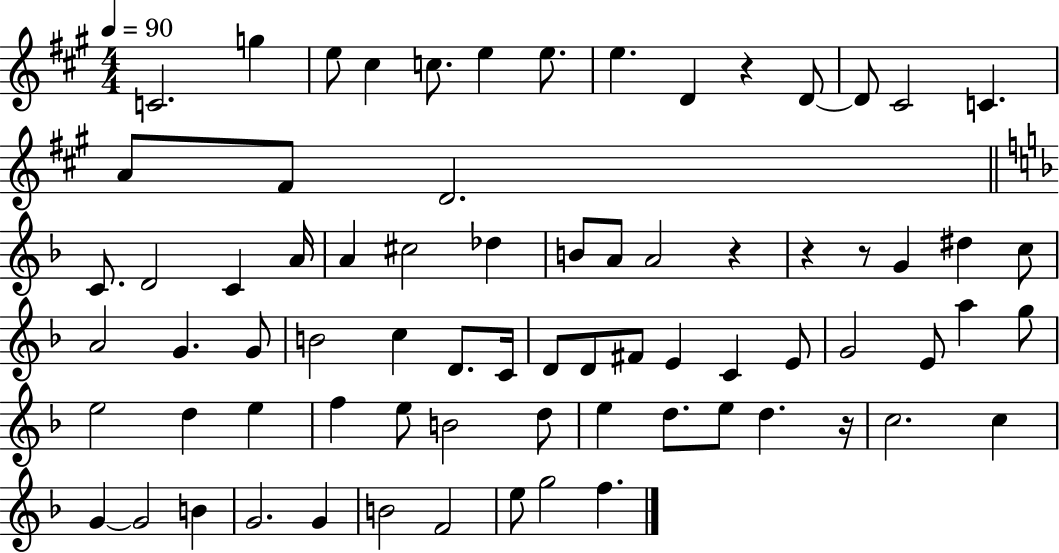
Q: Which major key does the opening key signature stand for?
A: A major